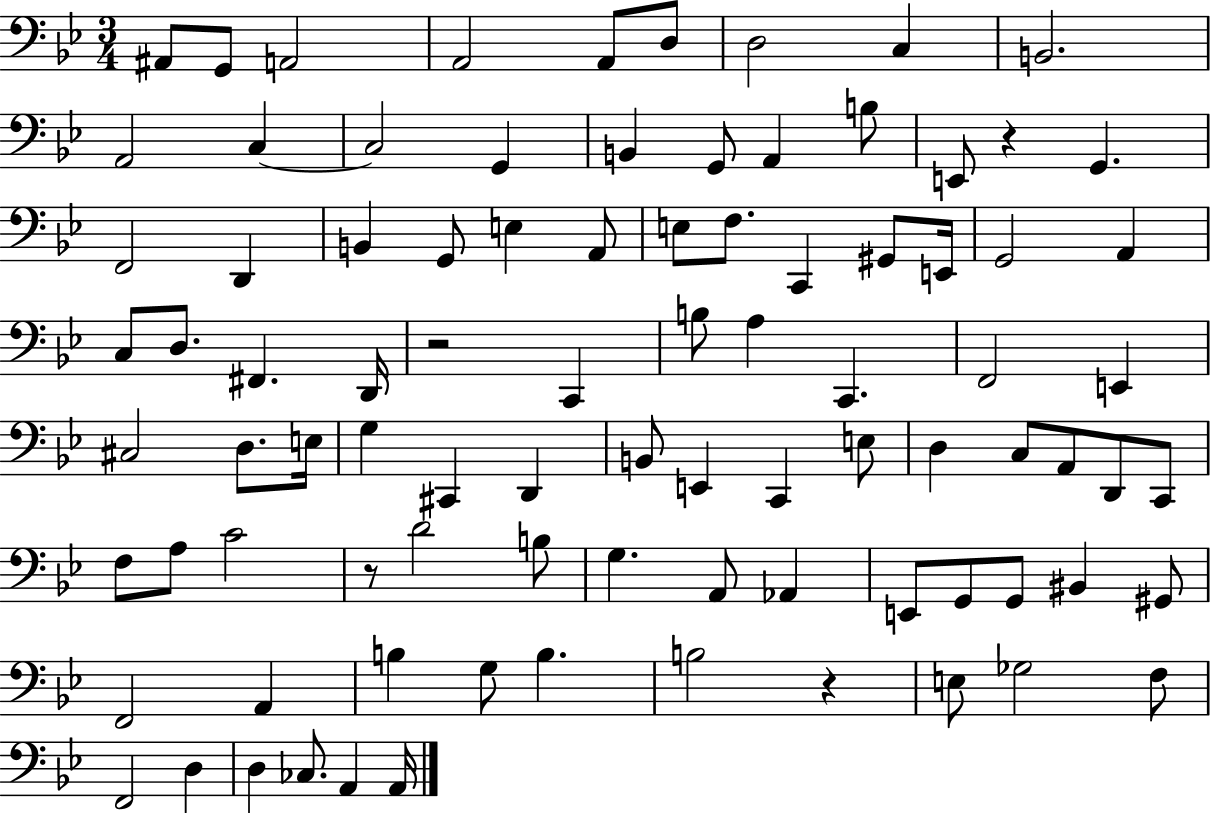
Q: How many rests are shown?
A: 4